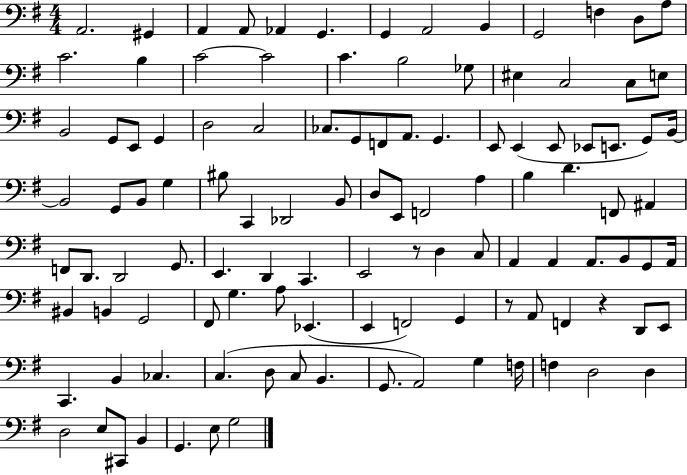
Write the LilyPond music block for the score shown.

{
  \clef bass
  \numericTimeSignature
  \time 4/4
  \key g \major
  a,2. gis,4 | a,4 a,8 aes,4 g,4. | g,4 a,2 b,4 | g,2 f4 d8 a8 | \break c'2. b4 | c'2~ c'2 | c'4. b2 ges8 | eis4 c2 c8 e8 | \break b,2 g,8 e,8 g,4 | d2 c2 | ces8. g,8 f,8 a,8. g,4. | e,8 e,4( e,8 ees,8 e,8. g,8) b,16~ | \break b,2 g,8 b,8 g4 | bis8 c,4 des,2 b,8 | d8 e,8 f,2 a4 | b4 d'4. f,8 ais,4 | \break f,8 d,8. d,2 g,8. | e,4. d,4 c,4. | e,2 r8 d4 c8 | a,4 a,4 a,8. b,8 g,8 a,16 | \break bis,4 b,4 g,2 | fis,8 g4. a8 ees,4.( | e,4 f,2) g,4 | r8 a,8 f,4 r4 d,8 e,8 | \break c,4. b,4 ces4. | c4.( d8 c8 b,4. | g,8. a,2) g4 f16 | f4 d2 d4 | \break d2 e8 cis,8 b,4 | g,4. e8 g2 | \bar "|."
}